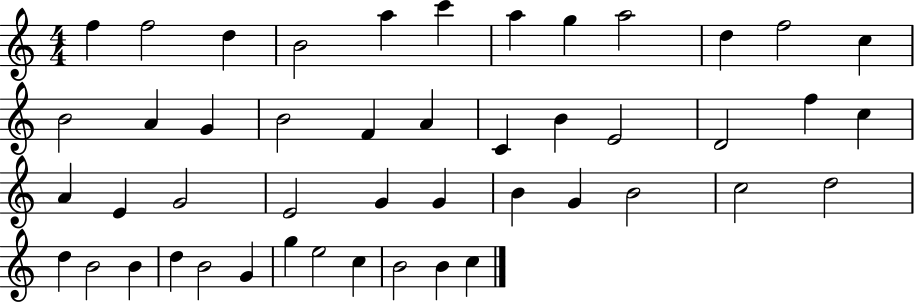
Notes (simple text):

F5/q F5/h D5/q B4/h A5/q C6/q A5/q G5/q A5/h D5/q F5/h C5/q B4/h A4/q G4/q B4/h F4/q A4/q C4/q B4/q E4/h D4/h F5/q C5/q A4/q E4/q G4/h E4/h G4/q G4/q B4/q G4/q B4/h C5/h D5/h D5/q B4/h B4/q D5/q B4/h G4/q G5/q E5/h C5/q B4/h B4/q C5/q